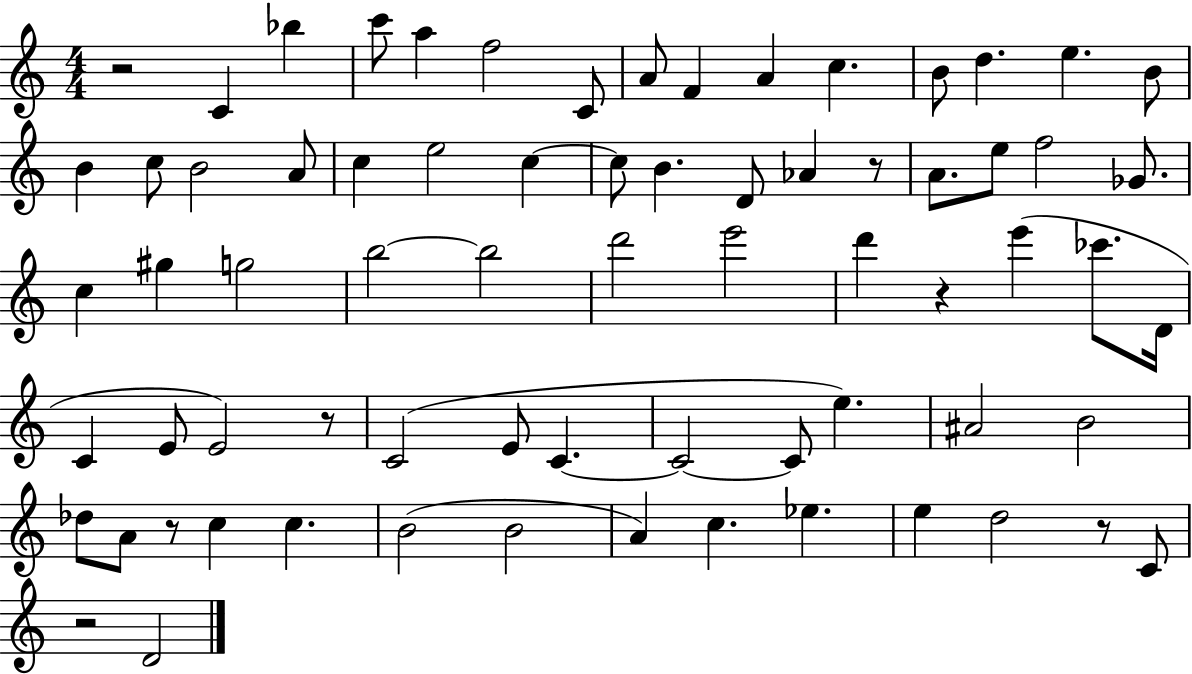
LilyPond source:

{
  \clef treble
  \numericTimeSignature
  \time 4/4
  \key c \major
  r2 c'4 bes''4 | c'''8 a''4 f''2 c'8 | a'8 f'4 a'4 c''4. | b'8 d''4. e''4. b'8 | \break b'4 c''8 b'2 a'8 | c''4 e''2 c''4~ | c''8 b'4. d'8 aes'4 r8 | a'8. e''8 f''2 ges'8. | \break c''4 gis''4 g''2 | b''2~ b''2 | d'''2 e'''2 | d'''4 r4 e'''4( ces'''8. d'16 | \break c'4 e'8 e'2) r8 | c'2( e'8 c'4.~ | c'2~ c'8 e''4.) | ais'2 b'2 | \break des''8 a'8 r8 c''4 c''4. | b'2( b'2 | a'4) c''4. ees''4. | e''4 d''2 r8 c'8 | \break r2 d'2 | \bar "|."
}